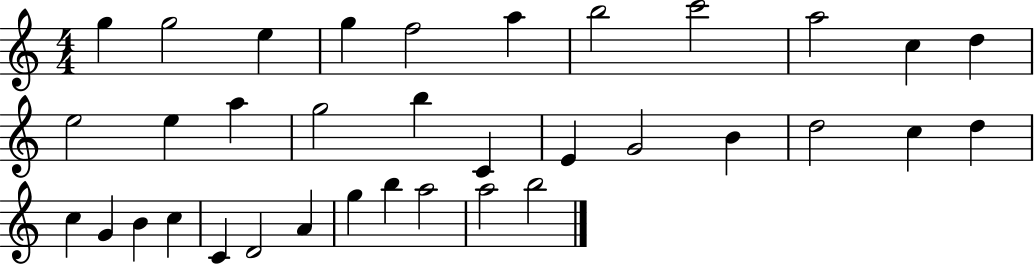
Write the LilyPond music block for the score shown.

{
  \clef treble
  \numericTimeSignature
  \time 4/4
  \key c \major
  g''4 g''2 e''4 | g''4 f''2 a''4 | b''2 c'''2 | a''2 c''4 d''4 | \break e''2 e''4 a''4 | g''2 b''4 c'4 | e'4 g'2 b'4 | d''2 c''4 d''4 | \break c''4 g'4 b'4 c''4 | c'4 d'2 a'4 | g''4 b''4 a''2 | a''2 b''2 | \break \bar "|."
}